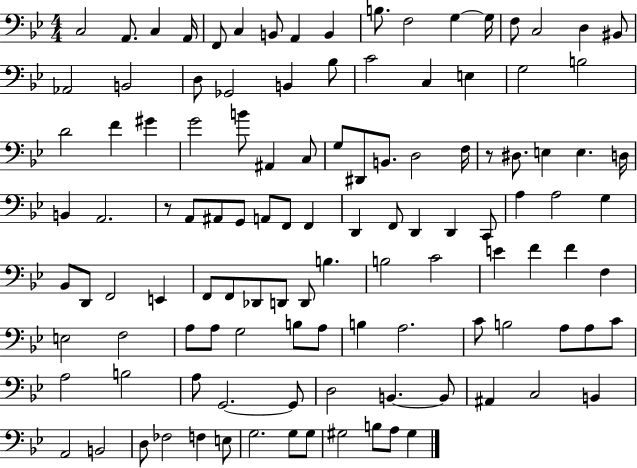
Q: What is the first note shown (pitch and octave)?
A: C3